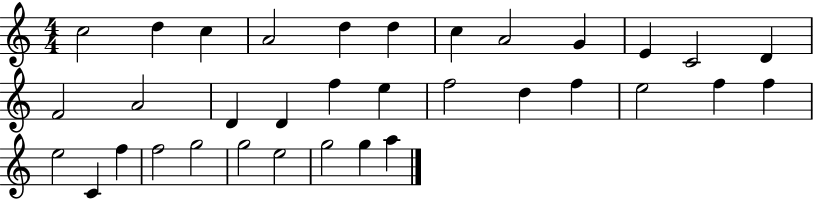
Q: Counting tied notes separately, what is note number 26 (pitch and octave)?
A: C4